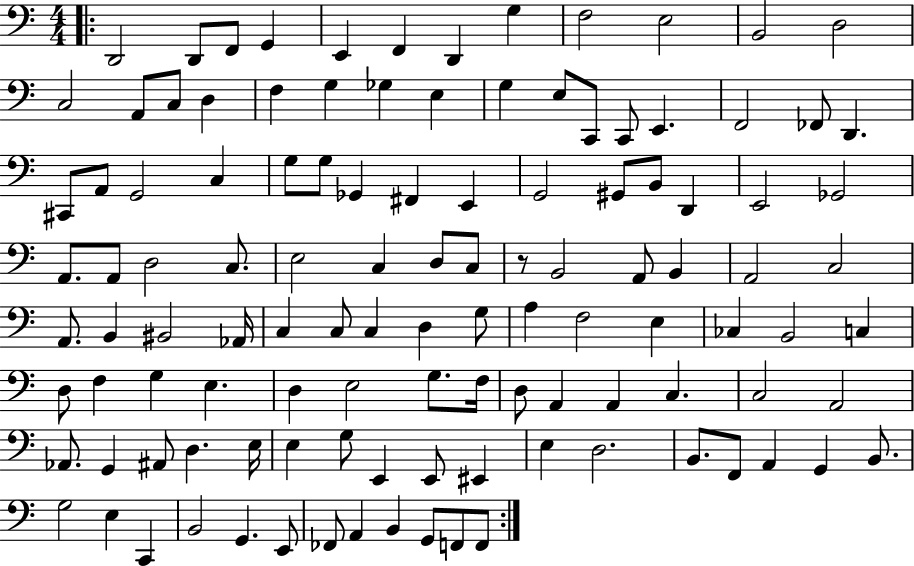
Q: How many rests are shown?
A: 1